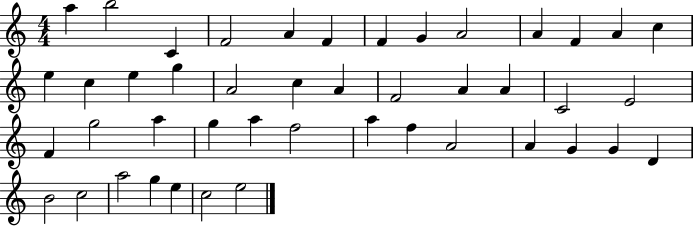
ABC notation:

X:1
T:
M:4/4
L:1/8
K:C
a2 b4 C2 | F4 A2 F2 | F2 G2 A4 | A2 F2 A2 c2 |
e2 c2 e2 g2 | A4 c2 A2 | F4 A2 A2 | C4 E4 |
F2 g4 a2 | g2 a2 f4 | a2 f2 A4 | A2 G2 G2 D2 |
B4 c4 | a4 g2 e2 | c4 e4 |]